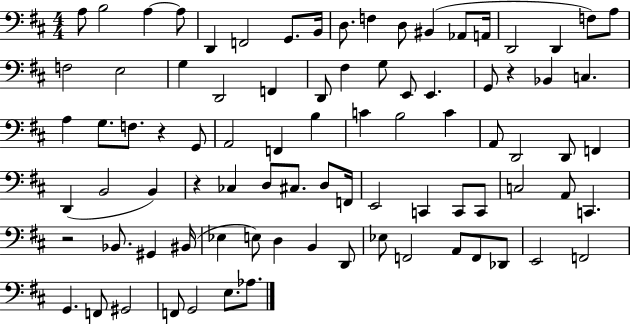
X:1
T:
M:4/4
L:1/8
K:D clef=bass
A, B,4 A,2- A, | D,,2 =F,,4 G,,3/2 B,,/2 | D,3/2 =F,2 D, (^B,,2 _A,, =A,,/2 | D,,4 D,,2 =F,) A, |
=F,4 E,4 | G,2 D,,4 =F,,2 | D,, F,2 G, E,, E,,3 | G,, z2 _B,,2 =C,3 |
A,2 G,3/2 =F,3/2 z2 G,, | A,,4 =F,,2 B,2 | =C2 B,4 =C2 | A,, D,,4 D,, =F,,2 |
(D,,2 B,,4 B,,2) | z2 _C,2 D, ^C,3/2 D, =F,,/2 | E,,4 =C,,2 =C,, =C,, | =C,4 A,, =C,,3 |
z4 _B,,3/2 ^G,,2 (^B,,/2 | _E,2 =E,) D,2 B,,2 D,, | _E, =F,,4 A,, =F,, _D,, | E,,4 =F,,4 |
G,,3 =F,, ^G,,4 | =F,, G,,4 E,3/2 _A,3/2 |]